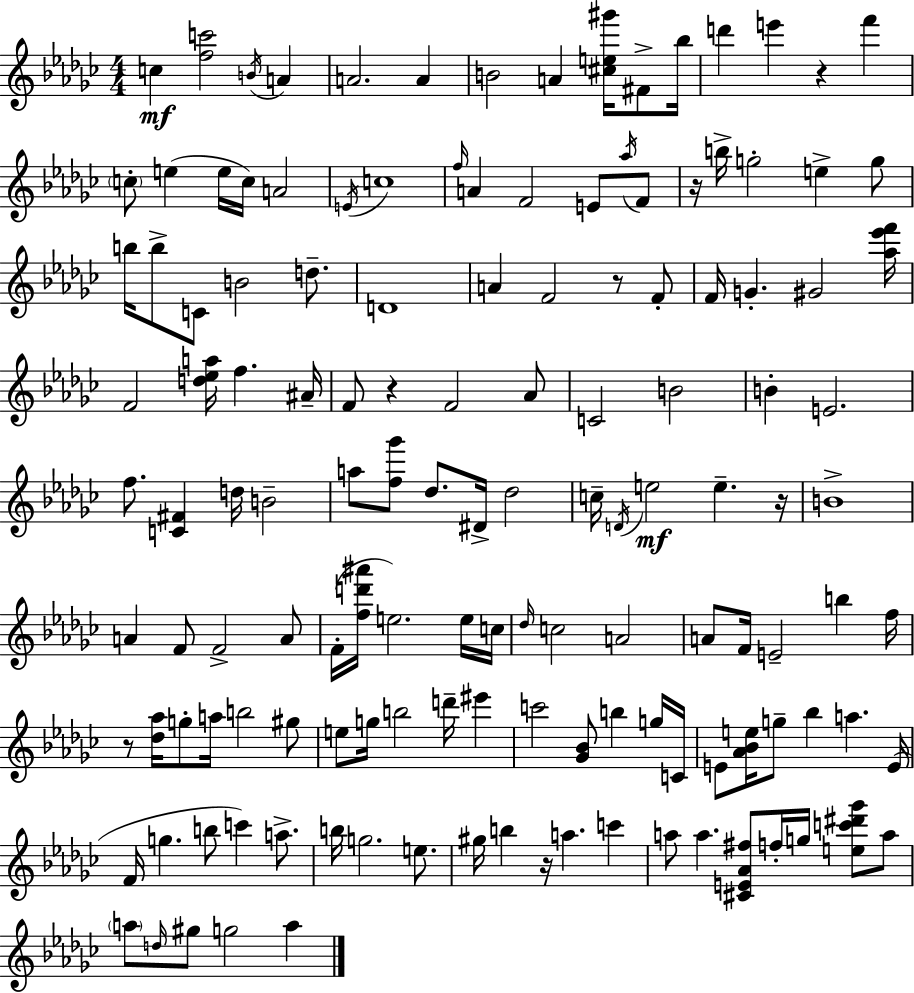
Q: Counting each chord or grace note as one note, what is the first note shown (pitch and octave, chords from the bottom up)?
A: C5